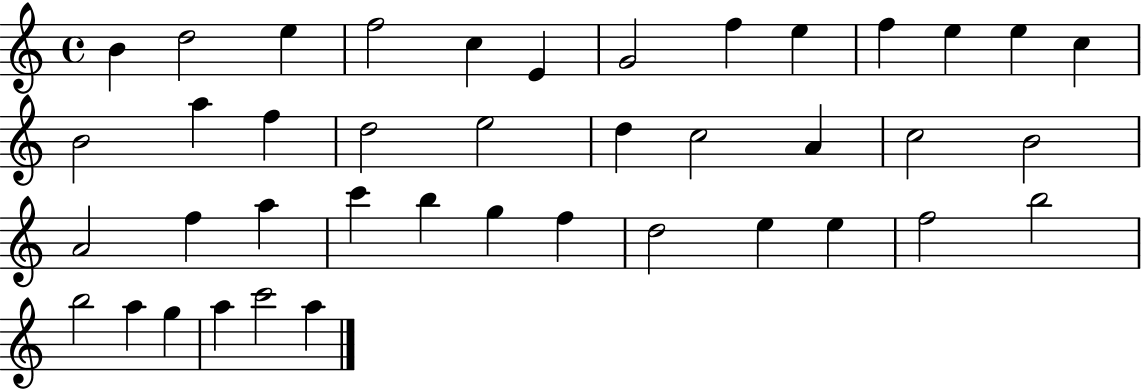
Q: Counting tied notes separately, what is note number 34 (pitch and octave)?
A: F5